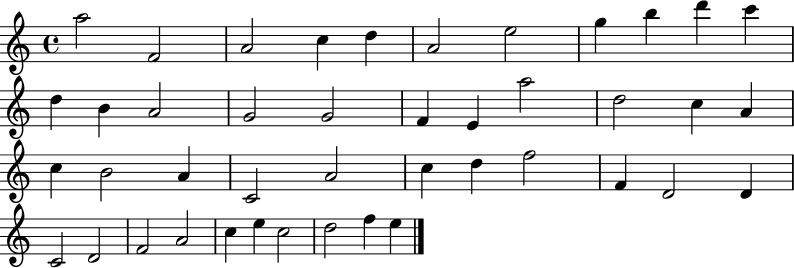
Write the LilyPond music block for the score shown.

{
  \clef treble
  \time 4/4
  \defaultTimeSignature
  \key c \major
  a''2 f'2 | a'2 c''4 d''4 | a'2 e''2 | g''4 b''4 d'''4 c'''4 | \break d''4 b'4 a'2 | g'2 g'2 | f'4 e'4 a''2 | d''2 c''4 a'4 | \break c''4 b'2 a'4 | c'2 a'2 | c''4 d''4 f''2 | f'4 d'2 d'4 | \break c'2 d'2 | f'2 a'2 | c''4 e''4 c''2 | d''2 f''4 e''4 | \break \bar "|."
}